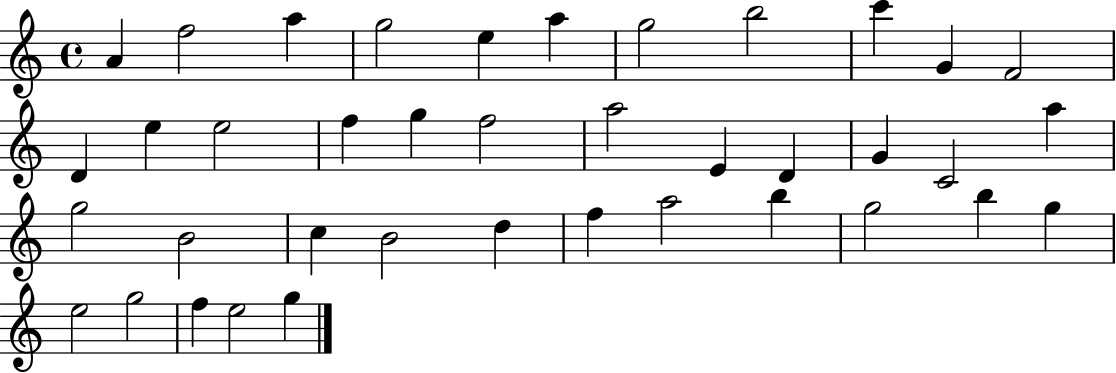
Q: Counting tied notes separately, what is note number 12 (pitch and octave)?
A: D4